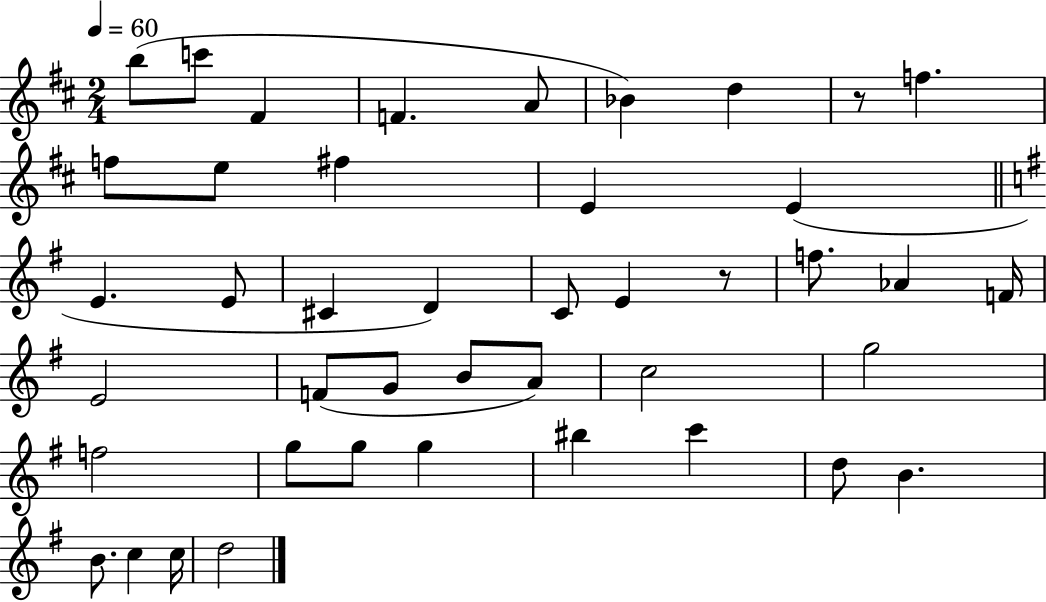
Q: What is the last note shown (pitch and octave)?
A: D5